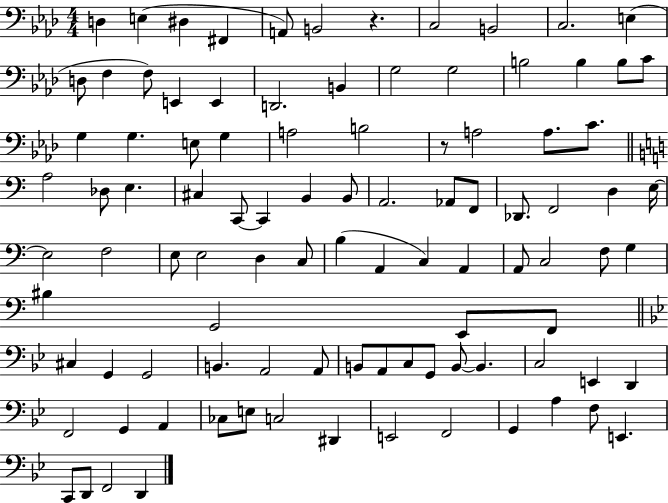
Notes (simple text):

D3/q E3/q D#3/q F#2/q A2/e B2/h R/q. C3/h B2/h C3/h. E3/q D3/e F3/q F3/e E2/q E2/q D2/h. B2/q G3/h G3/h B3/h B3/q B3/e C4/e G3/q G3/q. E3/e G3/q A3/h B3/h R/e A3/h A3/e. C4/e. A3/h Db3/e E3/q. C#3/q C2/e C2/q B2/q B2/e A2/h. Ab2/e F2/e Db2/e. F2/h D3/q E3/s E3/h F3/h E3/e E3/h D3/q C3/e B3/q A2/q C3/q A2/q A2/e C3/h F3/e G3/q B#3/q G2/h E2/e F2/e C#3/q G2/q G2/h B2/q. A2/h A2/e B2/e A2/e C3/e G2/e B2/e B2/q. C3/h E2/q D2/q F2/h G2/q A2/q Cb3/e E3/e C3/h D#2/q E2/h F2/h G2/q A3/q F3/e E2/q. C2/e D2/e F2/h D2/q